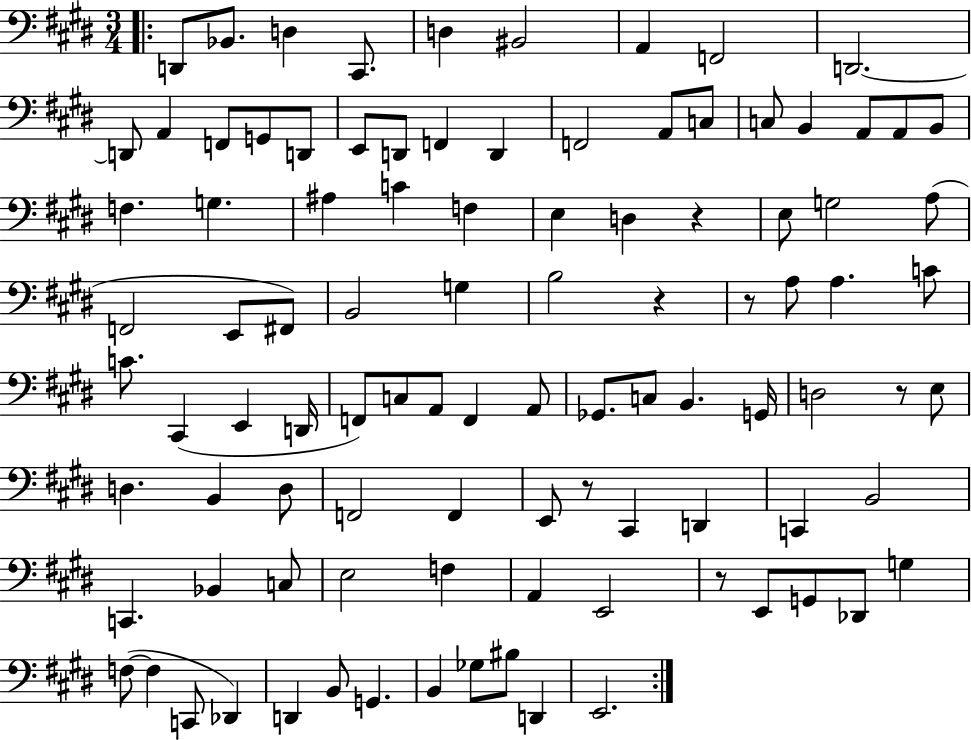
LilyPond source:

{
  \clef bass
  \numericTimeSignature
  \time 3/4
  \key e \major
  \repeat volta 2 { \bar ".|:" d,8 bes,8. d4 cis,8. | d4 bis,2 | a,4 f,2 | d,2.~ | \break d,8 a,4 f,8 g,8 d,8 | e,8 d,8 f,4 d,4 | f,2 a,8 c8 | c8 b,4 a,8 a,8 b,8 | \break f4. g4. | ais4 c'4 f4 | e4 d4 r4 | e8 g2 a8( | \break f,2 e,8 fis,8) | b,2 g4 | b2 r4 | r8 a8 a4. c'8 | \break c'8. cis,4( e,4 d,16 | f,8) c8 a,8 f,4 a,8 | ges,8. c8 b,4. g,16 | d2 r8 e8 | \break d4. b,4 d8 | f,2 f,4 | e,8 r8 cis,4 d,4 | c,4 b,2 | \break c,4. bes,4 c8 | e2 f4 | a,4 e,2 | r8 e,8 g,8 des,8 g4 | \break f8~( f4 c,8 des,4) | d,4 b,8 g,4. | b,4 ges8 bis8 d,4 | e,2. | \break }
}